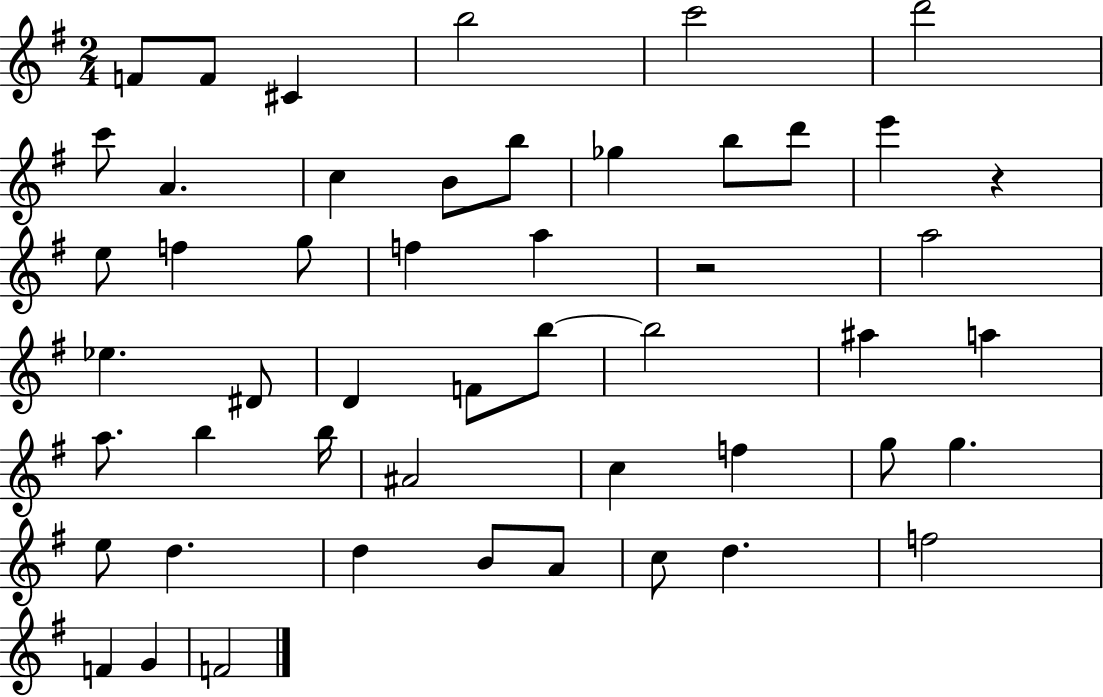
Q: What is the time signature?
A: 2/4